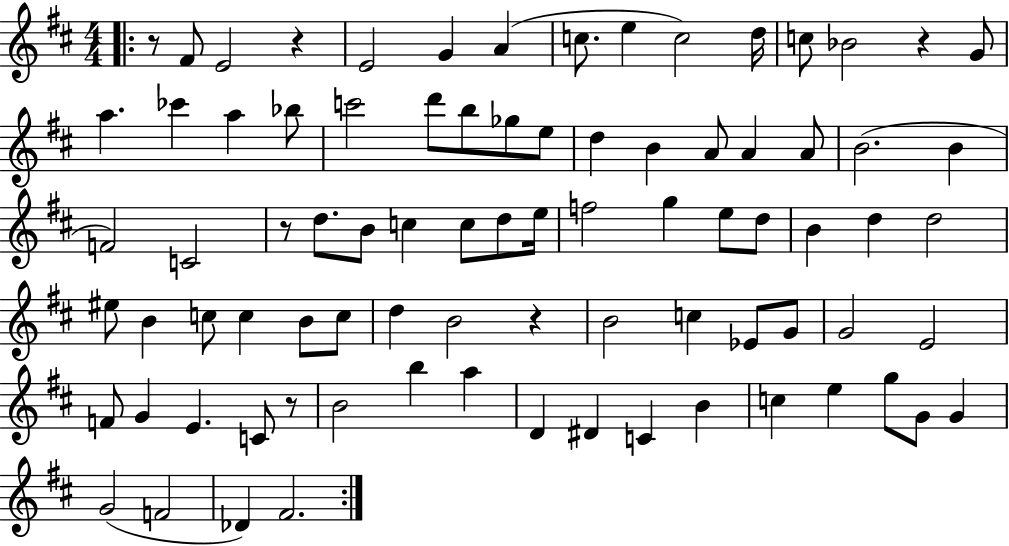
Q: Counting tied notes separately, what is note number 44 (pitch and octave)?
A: E#5